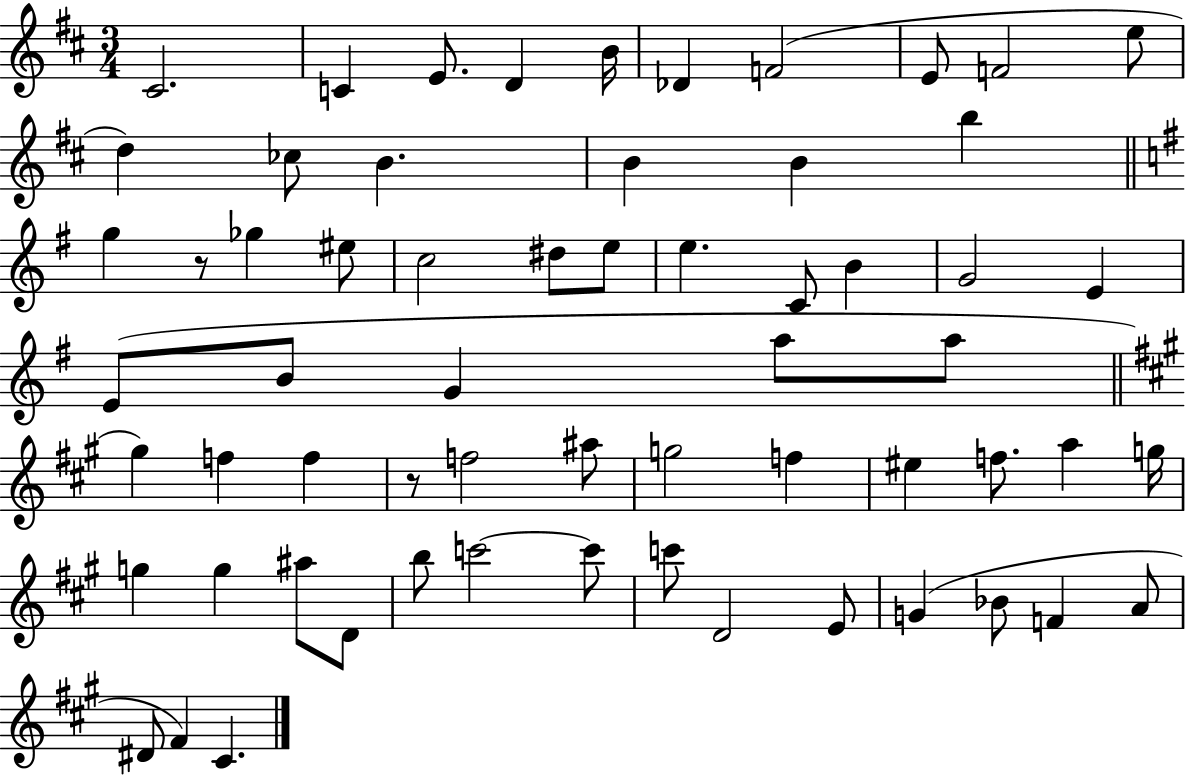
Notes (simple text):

C#4/h. C4/q E4/e. D4/q B4/s Db4/q F4/h E4/e F4/h E5/e D5/q Cb5/e B4/q. B4/q B4/q B5/q G5/q R/e Gb5/q E#5/e C5/h D#5/e E5/e E5/q. C4/e B4/q G4/h E4/q E4/e B4/e G4/q A5/e A5/e G#5/q F5/q F5/q R/e F5/h A#5/e G5/h F5/q E#5/q F5/e. A5/q G5/s G5/q G5/q A#5/e D4/e B5/e C6/h C6/e C6/e D4/h E4/e G4/q Bb4/e F4/q A4/e D#4/e F#4/q C#4/q.